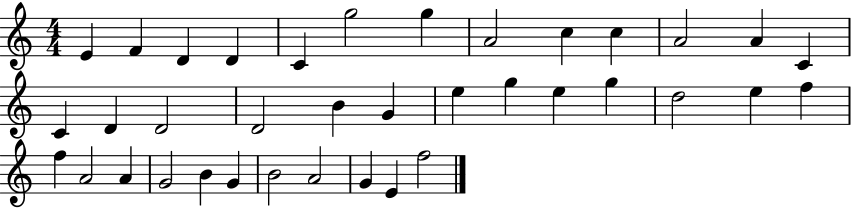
X:1
T:
M:4/4
L:1/8
K:C
E2 F2 D2 D2 | C2 g4 g2 | A4 c2 c2 | A4 A2 C2 |
C2 D2 D4 | D4 B2 G2 | e2 g2 e2 g2 | d4 e2 f2 |
f2 A4 A2 | G4 B2 G2 | B4 A4 | G2 E2 f4 |]